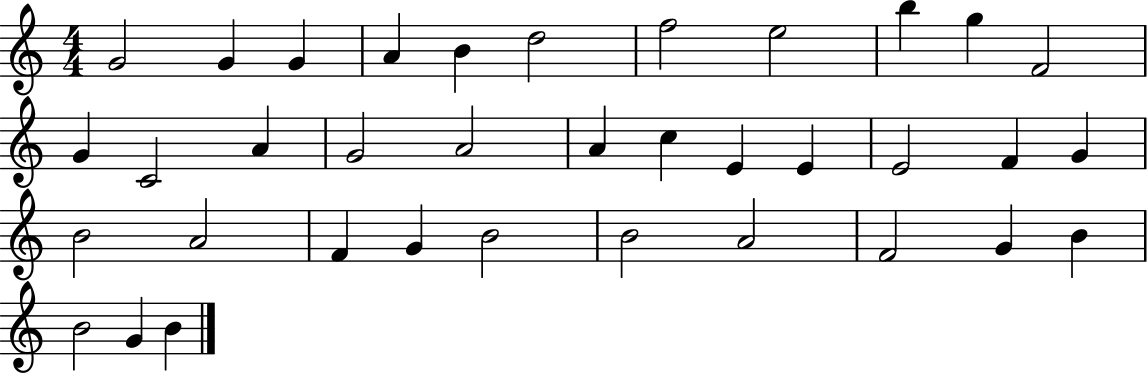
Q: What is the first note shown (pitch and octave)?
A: G4